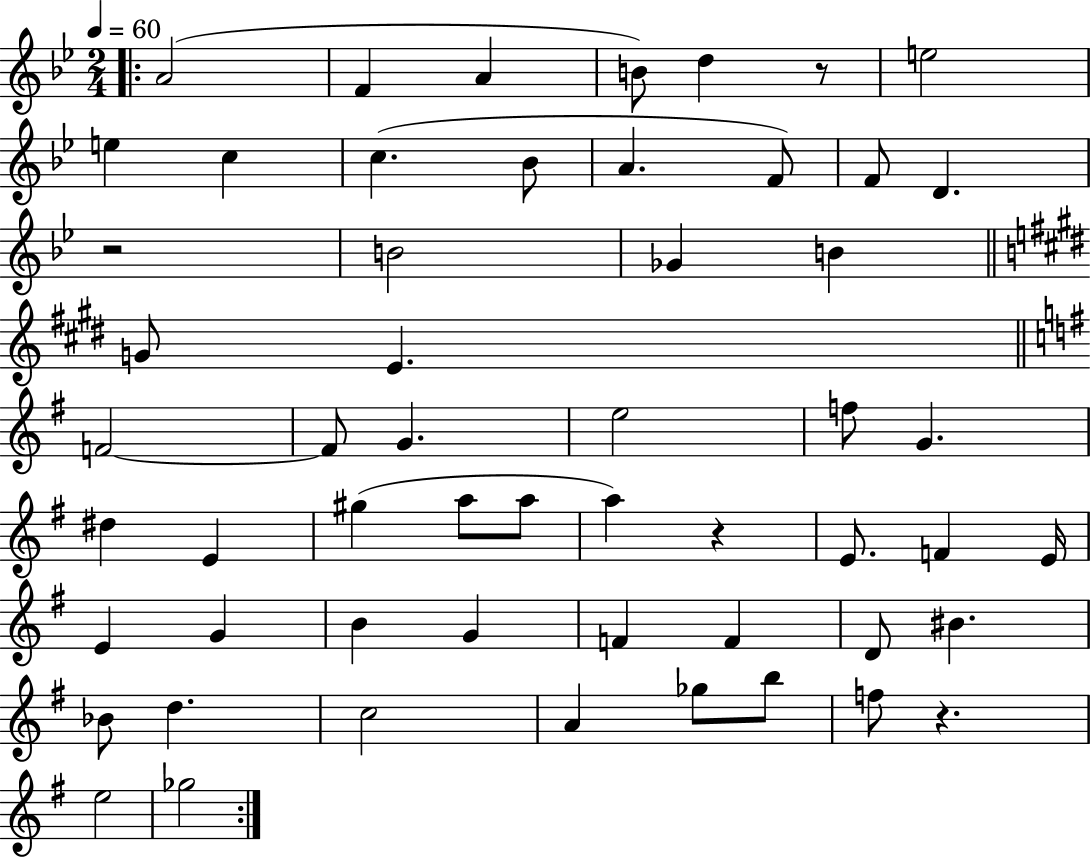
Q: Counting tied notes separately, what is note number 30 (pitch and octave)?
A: A5